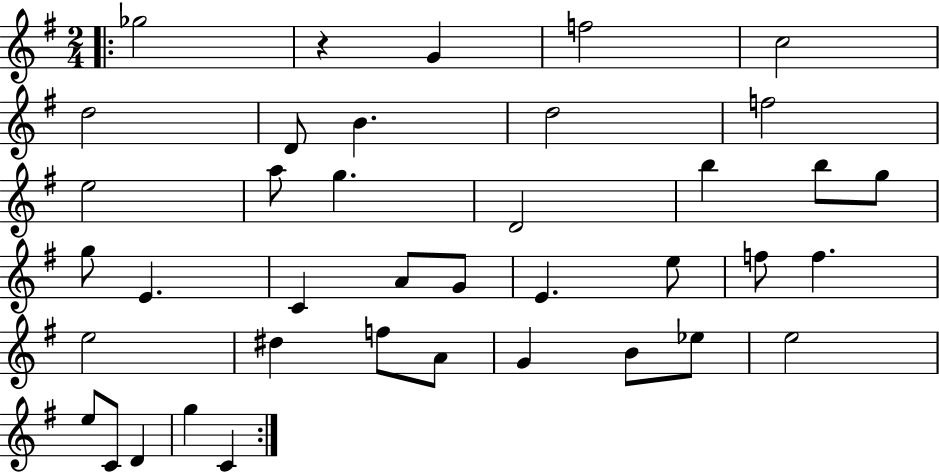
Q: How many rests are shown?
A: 1